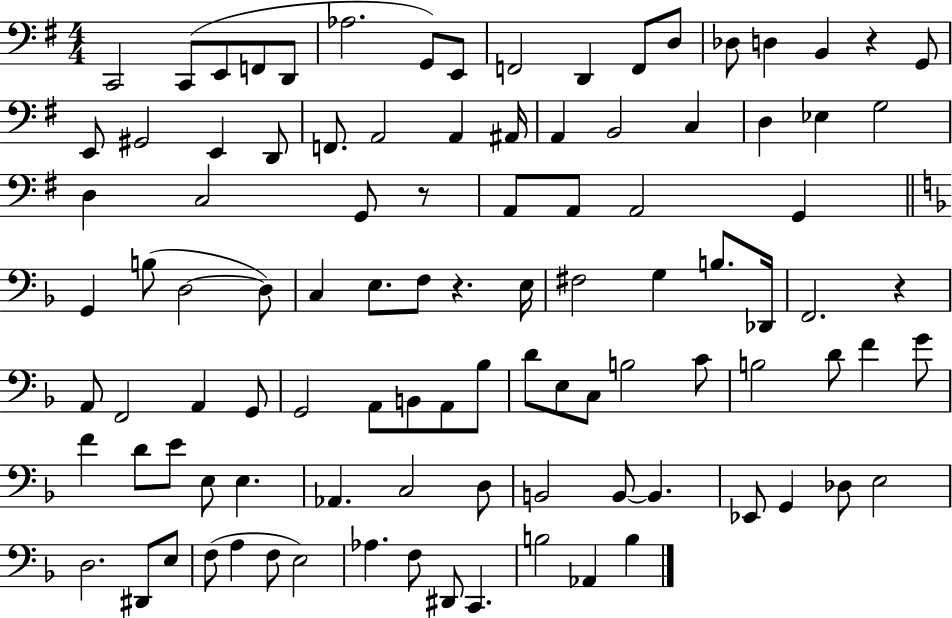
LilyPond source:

{
  \clef bass
  \numericTimeSignature
  \time 4/4
  \key g \major
  c,2 c,8( e,8 f,8 d,8 | aes2. g,8) e,8 | f,2 d,4 f,8 d8 | des8 d4 b,4 r4 g,8 | \break e,8 gis,2 e,4 d,8 | f,8. a,2 a,4 ais,16 | a,4 b,2 c4 | d4 ees4 g2 | \break d4 c2 g,8 r8 | a,8 a,8 a,2 g,4 | \bar "||" \break \key d \minor g,4 b8( d2~ d8) | c4 e8. f8 r4. e16 | fis2 g4 b8. des,16 | f,2. r4 | \break a,8 f,2 a,4 g,8 | g,2 a,8 b,8 a,8 bes8 | d'8 e8 c8 b2 c'8 | b2 d'8 f'4 g'8 | \break f'4 d'8 e'8 e8 e4. | aes,4. c2 d8 | b,2 b,8~ b,4. | ees,8 g,4 des8 e2 | \break d2. dis,8 e8 | f8( a4 f8 e2) | aes4. f8 dis,8 c,4. | b2 aes,4 b4 | \break \bar "|."
}